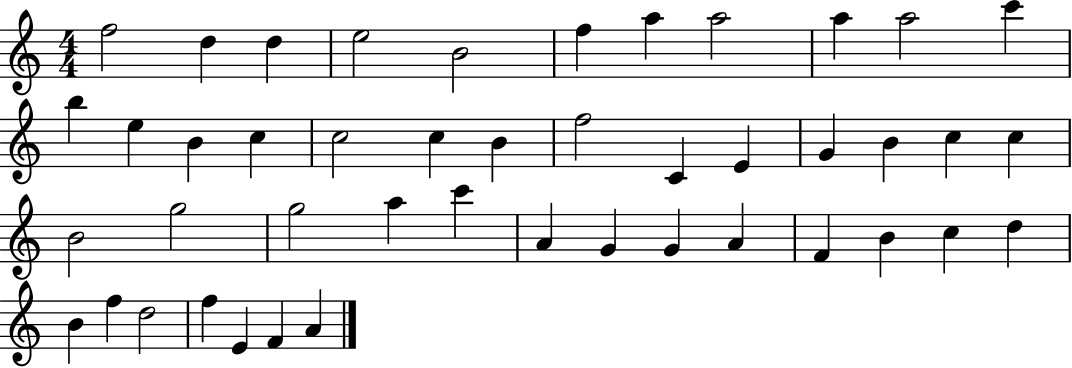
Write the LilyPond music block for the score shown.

{
  \clef treble
  \numericTimeSignature
  \time 4/4
  \key c \major
  f''2 d''4 d''4 | e''2 b'2 | f''4 a''4 a''2 | a''4 a''2 c'''4 | \break b''4 e''4 b'4 c''4 | c''2 c''4 b'4 | f''2 c'4 e'4 | g'4 b'4 c''4 c''4 | \break b'2 g''2 | g''2 a''4 c'''4 | a'4 g'4 g'4 a'4 | f'4 b'4 c''4 d''4 | \break b'4 f''4 d''2 | f''4 e'4 f'4 a'4 | \bar "|."
}